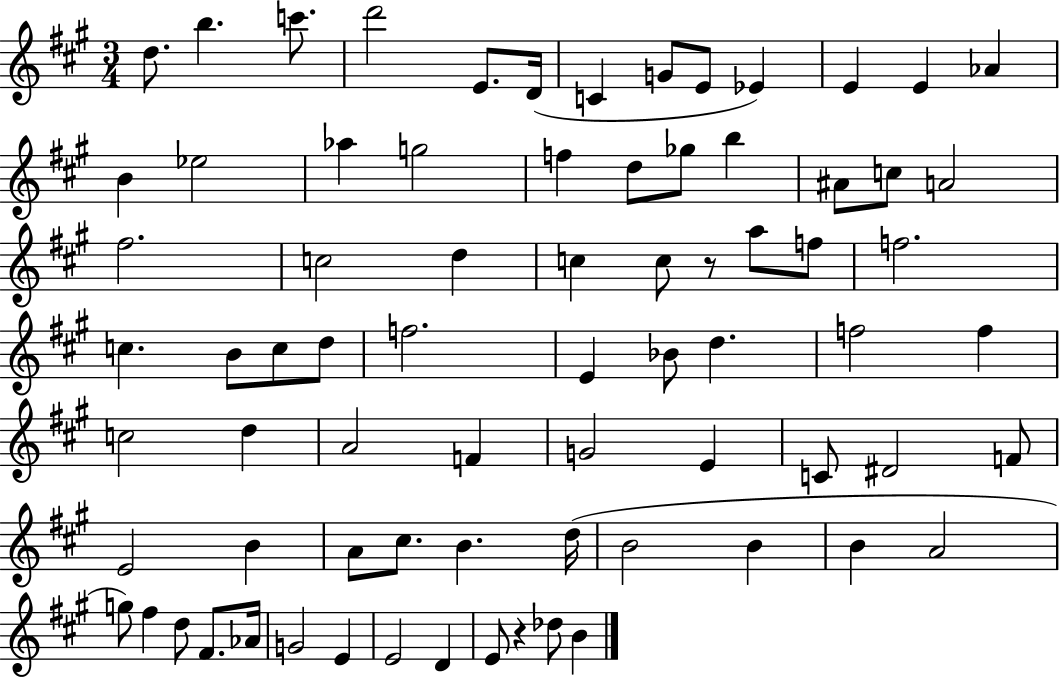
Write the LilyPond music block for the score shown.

{
  \clef treble
  \numericTimeSignature
  \time 3/4
  \key a \major
  d''8. b''4. c'''8. | d'''2 e'8. d'16( | c'4 g'8 e'8 ees'4) | e'4 e'4 aes'4 | \break b'4 ees''2 | aes''4 g''2 | f''4 d''8 ges''8 b''4 | ais'8 c''8 a'2 | \break fis''2. | c''2 d''4 | c''4 c''8 r8 a''8 f''8 | f''2. | \break c''4. b'8 c''8 d''8 | f''2. | e'4 bes'8 d''4. | f''2 f''4 | \break c''2 d''4 | a'2 f'4 | g'2 e'4 | c'8 dis'2 f'8 | \break e'2 b'4 | a'8 cis''8. b'4. d''16( | b'2 b'4 | b'4 a'2 | \break g''8) fis''4 d''8 fis'8. aes'16 | g'2 e'4 | e'2 d'4 | e'8 r4 des''8 b'4 | \break \bar "|."
}